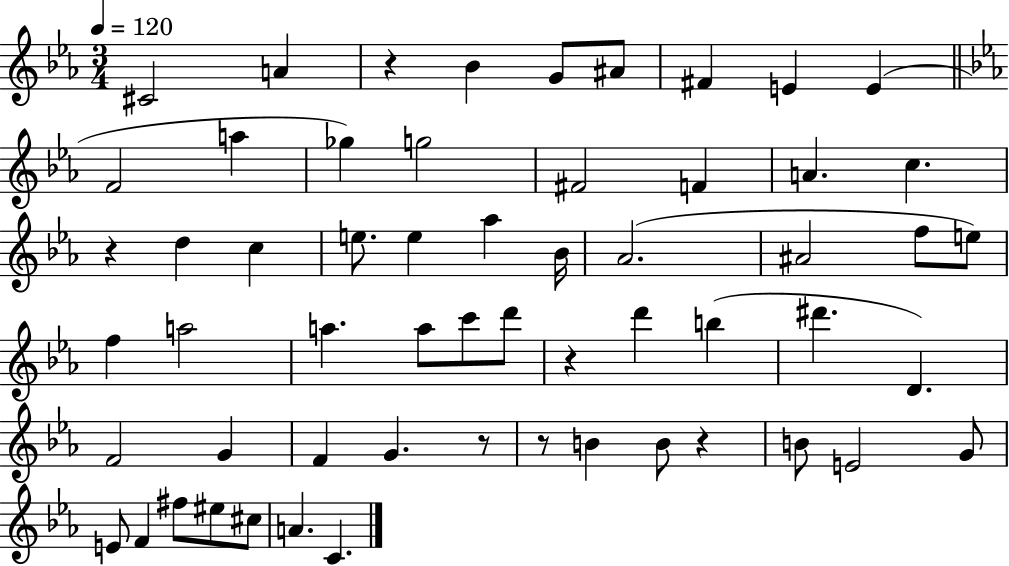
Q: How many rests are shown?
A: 6